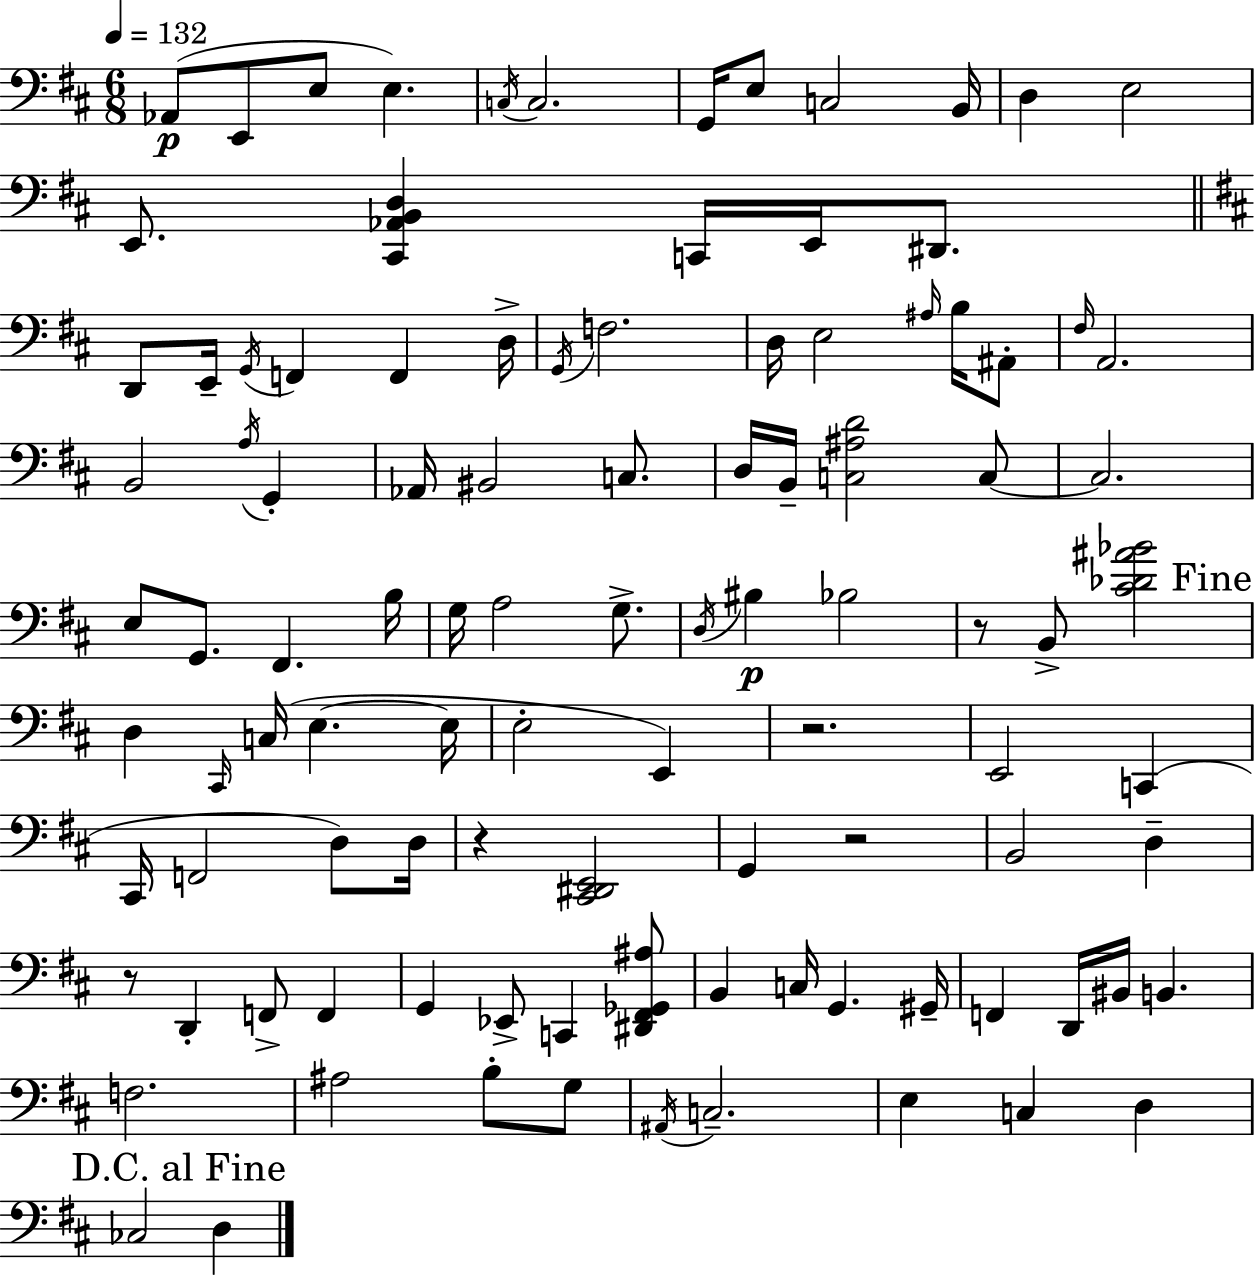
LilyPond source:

{
  \clef bass
  \numericTimeSignature
  \time 6/8
  \key d \major
  \tempo 4 = 132
  aes,8(\p e,8 e8 e4.) | \acciaccatura { c16 } c2. | g,16 e8 c2 b,16 | d4 e2 | \break e,8. <cis, aes, b, d>4 c,16 e,16 dis,8. | \bar "||" \break \key d \major d,8 e,16-- \acciaccatura { g,16 } f,4 f,4 d16-> | \acciaccatura { g,16 } f2. | d16 e2 \grace { ais16 } b16 ais,8-. | \grace { fis16 } a,2. | \break b,2 \acciaccatura { a16 } g,4-. | aes,16 bis,2 c8. | d16 b,16-- <c ais d'>2 c8~ | c2. | \break e8 g,8. fis,4. b16 | g16 a2 g8.-> | \acciaccatura { d16 } bis4\p bes2 | r8 b,8-> <cis' des' ais' bes'>2 | \break \once \override Score.RehearsalMark.break-visibility = #begin-of-line-invisible \once \override Score.RehearsalMark.self-alignment-X = #RIGHT \mark "Fine" d4 \grace { cis,16 }( c16 e4.~ e16 | e2-. e,4) | r2. | e,2 c,4( | \break cis,16 f,2 d8) d16 | r4 <cis, dis, e,>2 | g,4 r2 | b,2 d4-- | \break r8 d,4-. f,8-> f,4 | g,4 ees,8-> c,4 <dis, fis, ges, ais>8 | b,4 c16 g,4. gis,16-- | f,4 d,16 bis,16 b,4. | \break f2. | ais2 b8-. g8 | \acciaccatura { ais,16 } c2.-- | e4 c4 d4 | \break ces2 d4 | \once \override Score.RehearsalMark.break-visibility = #begin-of-line-invisible \once \override Score.RehearsalMark.self-alignment-X = #RIGHT \mark "D.C. al Fine" \bar "|."
}